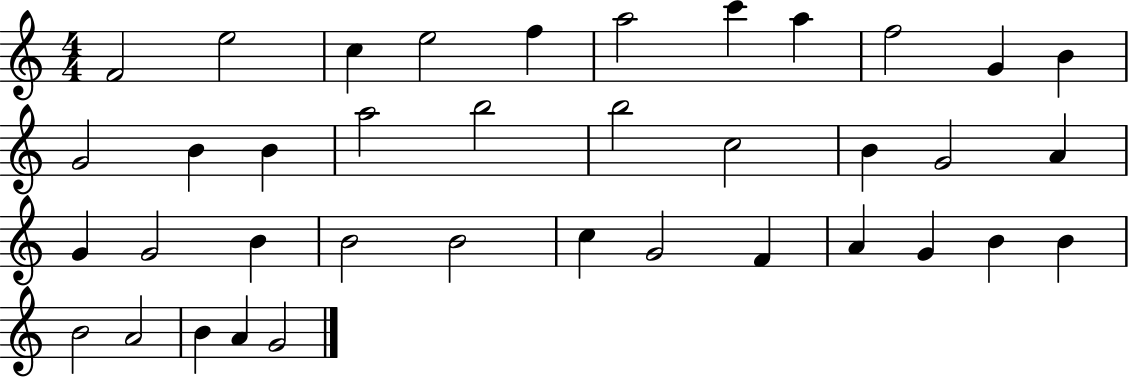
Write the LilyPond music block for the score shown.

{
  \clef treble
  \numericTimeSignature
  \time 4/4
  \key c \major
  f'2 e''2 | c''4 e''2 f''4 | a''2 c'''4 a''4 | f''2 g'4 b'4 | \break g'2 b'4 b'4 | a''2 b''2 | b''2 c''2 | b'4 g'2 a'4 | \break g'4 g'2 b'4 | b'2 b'2 | c''4 g'2 f'4 | a'4 g'4 b'4 b'4 | \break b'2 a'2 | b'4 a'4 g'2 | \bar "|."
}